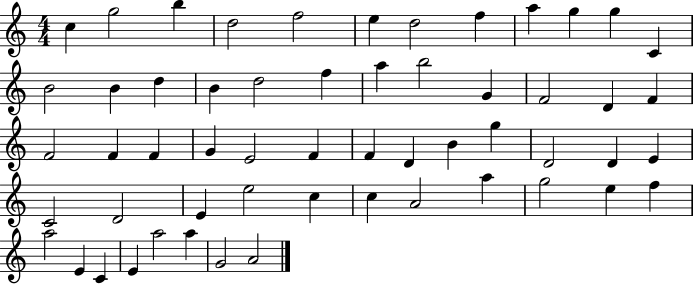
{
  \clef treble
  \numericTimeSignature
  \time 4/4
  \key c \major
  c''4 g''2 b''4 | d''2 f''2 | e''4 d''2 f''4 | a''4 g''4 g''4 c'4 | \break b'2 b'4 d''4 | b'4 d''2 f''4 | a''4 b''2 g'4 | f'2 d'4 f'4 | \break f'2 f'4 f'4 | g'4 e'2 f'4 | f'4 d'4 b'4 g''4 | d'2 d'4 e'4 | \break c'2 d'2 | e'4 e''2 c''4 | c''4 a'2 a''4 | g''2 e''4 f''4 | \break a''2 e'4 c'4 | e'4 a''2 a''4 | g'2 a'2 | \bar "|."
}